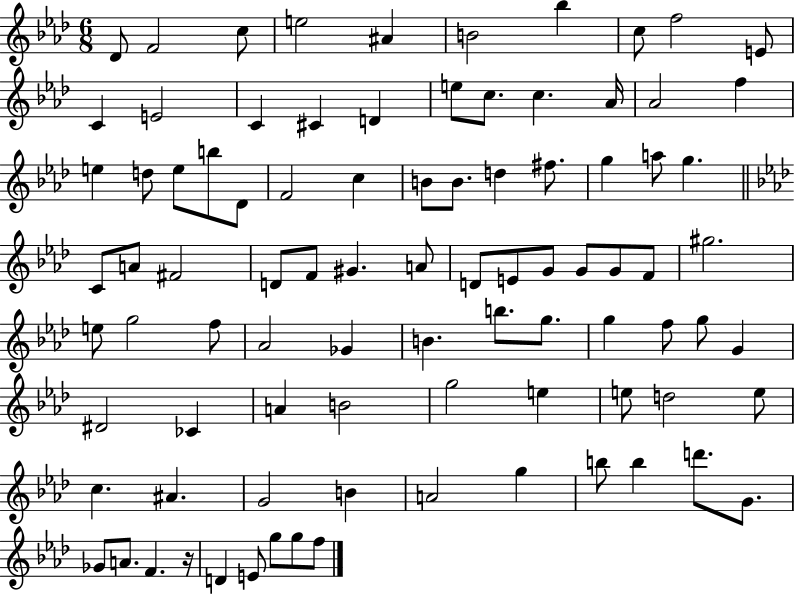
Db4/e F4/h C5/e E5/h A#4/q B4/h Bb5/q C5/e F5/h E4/e C4/q E4/h C4/q C#4/q D4/q E5/e C5/e. C5/q. Ab4/s Ab4/h F5/q E5/q D5/e E5/e B5/e Db4/e F4/h C5/q B4/e B4/e. D5/q F#5/e. G5/q A5/e G5/q. C4/e A4/e F#4/h D4/e F4/e G#4/q. A4/e D4/e E4/e G4/e G4/e G4/e F4/e G#5/h. E5/e G5/h F5/e Ab4/h Gb4/q B4/q. B5/e. G5/e. G5/q F5/e G5/e G4/q D#4/h Cb4/q A4/q B4/h G5/h E5/q E5/e D5/h E5/e C5/q. A#4/q. G4/h B4/q A4/h G5/q B5/e B5/q D6/e. G4/e. Gb4/e A4/e. F4/q. R/s D4/q E4/e G5/e G5/e F5/e